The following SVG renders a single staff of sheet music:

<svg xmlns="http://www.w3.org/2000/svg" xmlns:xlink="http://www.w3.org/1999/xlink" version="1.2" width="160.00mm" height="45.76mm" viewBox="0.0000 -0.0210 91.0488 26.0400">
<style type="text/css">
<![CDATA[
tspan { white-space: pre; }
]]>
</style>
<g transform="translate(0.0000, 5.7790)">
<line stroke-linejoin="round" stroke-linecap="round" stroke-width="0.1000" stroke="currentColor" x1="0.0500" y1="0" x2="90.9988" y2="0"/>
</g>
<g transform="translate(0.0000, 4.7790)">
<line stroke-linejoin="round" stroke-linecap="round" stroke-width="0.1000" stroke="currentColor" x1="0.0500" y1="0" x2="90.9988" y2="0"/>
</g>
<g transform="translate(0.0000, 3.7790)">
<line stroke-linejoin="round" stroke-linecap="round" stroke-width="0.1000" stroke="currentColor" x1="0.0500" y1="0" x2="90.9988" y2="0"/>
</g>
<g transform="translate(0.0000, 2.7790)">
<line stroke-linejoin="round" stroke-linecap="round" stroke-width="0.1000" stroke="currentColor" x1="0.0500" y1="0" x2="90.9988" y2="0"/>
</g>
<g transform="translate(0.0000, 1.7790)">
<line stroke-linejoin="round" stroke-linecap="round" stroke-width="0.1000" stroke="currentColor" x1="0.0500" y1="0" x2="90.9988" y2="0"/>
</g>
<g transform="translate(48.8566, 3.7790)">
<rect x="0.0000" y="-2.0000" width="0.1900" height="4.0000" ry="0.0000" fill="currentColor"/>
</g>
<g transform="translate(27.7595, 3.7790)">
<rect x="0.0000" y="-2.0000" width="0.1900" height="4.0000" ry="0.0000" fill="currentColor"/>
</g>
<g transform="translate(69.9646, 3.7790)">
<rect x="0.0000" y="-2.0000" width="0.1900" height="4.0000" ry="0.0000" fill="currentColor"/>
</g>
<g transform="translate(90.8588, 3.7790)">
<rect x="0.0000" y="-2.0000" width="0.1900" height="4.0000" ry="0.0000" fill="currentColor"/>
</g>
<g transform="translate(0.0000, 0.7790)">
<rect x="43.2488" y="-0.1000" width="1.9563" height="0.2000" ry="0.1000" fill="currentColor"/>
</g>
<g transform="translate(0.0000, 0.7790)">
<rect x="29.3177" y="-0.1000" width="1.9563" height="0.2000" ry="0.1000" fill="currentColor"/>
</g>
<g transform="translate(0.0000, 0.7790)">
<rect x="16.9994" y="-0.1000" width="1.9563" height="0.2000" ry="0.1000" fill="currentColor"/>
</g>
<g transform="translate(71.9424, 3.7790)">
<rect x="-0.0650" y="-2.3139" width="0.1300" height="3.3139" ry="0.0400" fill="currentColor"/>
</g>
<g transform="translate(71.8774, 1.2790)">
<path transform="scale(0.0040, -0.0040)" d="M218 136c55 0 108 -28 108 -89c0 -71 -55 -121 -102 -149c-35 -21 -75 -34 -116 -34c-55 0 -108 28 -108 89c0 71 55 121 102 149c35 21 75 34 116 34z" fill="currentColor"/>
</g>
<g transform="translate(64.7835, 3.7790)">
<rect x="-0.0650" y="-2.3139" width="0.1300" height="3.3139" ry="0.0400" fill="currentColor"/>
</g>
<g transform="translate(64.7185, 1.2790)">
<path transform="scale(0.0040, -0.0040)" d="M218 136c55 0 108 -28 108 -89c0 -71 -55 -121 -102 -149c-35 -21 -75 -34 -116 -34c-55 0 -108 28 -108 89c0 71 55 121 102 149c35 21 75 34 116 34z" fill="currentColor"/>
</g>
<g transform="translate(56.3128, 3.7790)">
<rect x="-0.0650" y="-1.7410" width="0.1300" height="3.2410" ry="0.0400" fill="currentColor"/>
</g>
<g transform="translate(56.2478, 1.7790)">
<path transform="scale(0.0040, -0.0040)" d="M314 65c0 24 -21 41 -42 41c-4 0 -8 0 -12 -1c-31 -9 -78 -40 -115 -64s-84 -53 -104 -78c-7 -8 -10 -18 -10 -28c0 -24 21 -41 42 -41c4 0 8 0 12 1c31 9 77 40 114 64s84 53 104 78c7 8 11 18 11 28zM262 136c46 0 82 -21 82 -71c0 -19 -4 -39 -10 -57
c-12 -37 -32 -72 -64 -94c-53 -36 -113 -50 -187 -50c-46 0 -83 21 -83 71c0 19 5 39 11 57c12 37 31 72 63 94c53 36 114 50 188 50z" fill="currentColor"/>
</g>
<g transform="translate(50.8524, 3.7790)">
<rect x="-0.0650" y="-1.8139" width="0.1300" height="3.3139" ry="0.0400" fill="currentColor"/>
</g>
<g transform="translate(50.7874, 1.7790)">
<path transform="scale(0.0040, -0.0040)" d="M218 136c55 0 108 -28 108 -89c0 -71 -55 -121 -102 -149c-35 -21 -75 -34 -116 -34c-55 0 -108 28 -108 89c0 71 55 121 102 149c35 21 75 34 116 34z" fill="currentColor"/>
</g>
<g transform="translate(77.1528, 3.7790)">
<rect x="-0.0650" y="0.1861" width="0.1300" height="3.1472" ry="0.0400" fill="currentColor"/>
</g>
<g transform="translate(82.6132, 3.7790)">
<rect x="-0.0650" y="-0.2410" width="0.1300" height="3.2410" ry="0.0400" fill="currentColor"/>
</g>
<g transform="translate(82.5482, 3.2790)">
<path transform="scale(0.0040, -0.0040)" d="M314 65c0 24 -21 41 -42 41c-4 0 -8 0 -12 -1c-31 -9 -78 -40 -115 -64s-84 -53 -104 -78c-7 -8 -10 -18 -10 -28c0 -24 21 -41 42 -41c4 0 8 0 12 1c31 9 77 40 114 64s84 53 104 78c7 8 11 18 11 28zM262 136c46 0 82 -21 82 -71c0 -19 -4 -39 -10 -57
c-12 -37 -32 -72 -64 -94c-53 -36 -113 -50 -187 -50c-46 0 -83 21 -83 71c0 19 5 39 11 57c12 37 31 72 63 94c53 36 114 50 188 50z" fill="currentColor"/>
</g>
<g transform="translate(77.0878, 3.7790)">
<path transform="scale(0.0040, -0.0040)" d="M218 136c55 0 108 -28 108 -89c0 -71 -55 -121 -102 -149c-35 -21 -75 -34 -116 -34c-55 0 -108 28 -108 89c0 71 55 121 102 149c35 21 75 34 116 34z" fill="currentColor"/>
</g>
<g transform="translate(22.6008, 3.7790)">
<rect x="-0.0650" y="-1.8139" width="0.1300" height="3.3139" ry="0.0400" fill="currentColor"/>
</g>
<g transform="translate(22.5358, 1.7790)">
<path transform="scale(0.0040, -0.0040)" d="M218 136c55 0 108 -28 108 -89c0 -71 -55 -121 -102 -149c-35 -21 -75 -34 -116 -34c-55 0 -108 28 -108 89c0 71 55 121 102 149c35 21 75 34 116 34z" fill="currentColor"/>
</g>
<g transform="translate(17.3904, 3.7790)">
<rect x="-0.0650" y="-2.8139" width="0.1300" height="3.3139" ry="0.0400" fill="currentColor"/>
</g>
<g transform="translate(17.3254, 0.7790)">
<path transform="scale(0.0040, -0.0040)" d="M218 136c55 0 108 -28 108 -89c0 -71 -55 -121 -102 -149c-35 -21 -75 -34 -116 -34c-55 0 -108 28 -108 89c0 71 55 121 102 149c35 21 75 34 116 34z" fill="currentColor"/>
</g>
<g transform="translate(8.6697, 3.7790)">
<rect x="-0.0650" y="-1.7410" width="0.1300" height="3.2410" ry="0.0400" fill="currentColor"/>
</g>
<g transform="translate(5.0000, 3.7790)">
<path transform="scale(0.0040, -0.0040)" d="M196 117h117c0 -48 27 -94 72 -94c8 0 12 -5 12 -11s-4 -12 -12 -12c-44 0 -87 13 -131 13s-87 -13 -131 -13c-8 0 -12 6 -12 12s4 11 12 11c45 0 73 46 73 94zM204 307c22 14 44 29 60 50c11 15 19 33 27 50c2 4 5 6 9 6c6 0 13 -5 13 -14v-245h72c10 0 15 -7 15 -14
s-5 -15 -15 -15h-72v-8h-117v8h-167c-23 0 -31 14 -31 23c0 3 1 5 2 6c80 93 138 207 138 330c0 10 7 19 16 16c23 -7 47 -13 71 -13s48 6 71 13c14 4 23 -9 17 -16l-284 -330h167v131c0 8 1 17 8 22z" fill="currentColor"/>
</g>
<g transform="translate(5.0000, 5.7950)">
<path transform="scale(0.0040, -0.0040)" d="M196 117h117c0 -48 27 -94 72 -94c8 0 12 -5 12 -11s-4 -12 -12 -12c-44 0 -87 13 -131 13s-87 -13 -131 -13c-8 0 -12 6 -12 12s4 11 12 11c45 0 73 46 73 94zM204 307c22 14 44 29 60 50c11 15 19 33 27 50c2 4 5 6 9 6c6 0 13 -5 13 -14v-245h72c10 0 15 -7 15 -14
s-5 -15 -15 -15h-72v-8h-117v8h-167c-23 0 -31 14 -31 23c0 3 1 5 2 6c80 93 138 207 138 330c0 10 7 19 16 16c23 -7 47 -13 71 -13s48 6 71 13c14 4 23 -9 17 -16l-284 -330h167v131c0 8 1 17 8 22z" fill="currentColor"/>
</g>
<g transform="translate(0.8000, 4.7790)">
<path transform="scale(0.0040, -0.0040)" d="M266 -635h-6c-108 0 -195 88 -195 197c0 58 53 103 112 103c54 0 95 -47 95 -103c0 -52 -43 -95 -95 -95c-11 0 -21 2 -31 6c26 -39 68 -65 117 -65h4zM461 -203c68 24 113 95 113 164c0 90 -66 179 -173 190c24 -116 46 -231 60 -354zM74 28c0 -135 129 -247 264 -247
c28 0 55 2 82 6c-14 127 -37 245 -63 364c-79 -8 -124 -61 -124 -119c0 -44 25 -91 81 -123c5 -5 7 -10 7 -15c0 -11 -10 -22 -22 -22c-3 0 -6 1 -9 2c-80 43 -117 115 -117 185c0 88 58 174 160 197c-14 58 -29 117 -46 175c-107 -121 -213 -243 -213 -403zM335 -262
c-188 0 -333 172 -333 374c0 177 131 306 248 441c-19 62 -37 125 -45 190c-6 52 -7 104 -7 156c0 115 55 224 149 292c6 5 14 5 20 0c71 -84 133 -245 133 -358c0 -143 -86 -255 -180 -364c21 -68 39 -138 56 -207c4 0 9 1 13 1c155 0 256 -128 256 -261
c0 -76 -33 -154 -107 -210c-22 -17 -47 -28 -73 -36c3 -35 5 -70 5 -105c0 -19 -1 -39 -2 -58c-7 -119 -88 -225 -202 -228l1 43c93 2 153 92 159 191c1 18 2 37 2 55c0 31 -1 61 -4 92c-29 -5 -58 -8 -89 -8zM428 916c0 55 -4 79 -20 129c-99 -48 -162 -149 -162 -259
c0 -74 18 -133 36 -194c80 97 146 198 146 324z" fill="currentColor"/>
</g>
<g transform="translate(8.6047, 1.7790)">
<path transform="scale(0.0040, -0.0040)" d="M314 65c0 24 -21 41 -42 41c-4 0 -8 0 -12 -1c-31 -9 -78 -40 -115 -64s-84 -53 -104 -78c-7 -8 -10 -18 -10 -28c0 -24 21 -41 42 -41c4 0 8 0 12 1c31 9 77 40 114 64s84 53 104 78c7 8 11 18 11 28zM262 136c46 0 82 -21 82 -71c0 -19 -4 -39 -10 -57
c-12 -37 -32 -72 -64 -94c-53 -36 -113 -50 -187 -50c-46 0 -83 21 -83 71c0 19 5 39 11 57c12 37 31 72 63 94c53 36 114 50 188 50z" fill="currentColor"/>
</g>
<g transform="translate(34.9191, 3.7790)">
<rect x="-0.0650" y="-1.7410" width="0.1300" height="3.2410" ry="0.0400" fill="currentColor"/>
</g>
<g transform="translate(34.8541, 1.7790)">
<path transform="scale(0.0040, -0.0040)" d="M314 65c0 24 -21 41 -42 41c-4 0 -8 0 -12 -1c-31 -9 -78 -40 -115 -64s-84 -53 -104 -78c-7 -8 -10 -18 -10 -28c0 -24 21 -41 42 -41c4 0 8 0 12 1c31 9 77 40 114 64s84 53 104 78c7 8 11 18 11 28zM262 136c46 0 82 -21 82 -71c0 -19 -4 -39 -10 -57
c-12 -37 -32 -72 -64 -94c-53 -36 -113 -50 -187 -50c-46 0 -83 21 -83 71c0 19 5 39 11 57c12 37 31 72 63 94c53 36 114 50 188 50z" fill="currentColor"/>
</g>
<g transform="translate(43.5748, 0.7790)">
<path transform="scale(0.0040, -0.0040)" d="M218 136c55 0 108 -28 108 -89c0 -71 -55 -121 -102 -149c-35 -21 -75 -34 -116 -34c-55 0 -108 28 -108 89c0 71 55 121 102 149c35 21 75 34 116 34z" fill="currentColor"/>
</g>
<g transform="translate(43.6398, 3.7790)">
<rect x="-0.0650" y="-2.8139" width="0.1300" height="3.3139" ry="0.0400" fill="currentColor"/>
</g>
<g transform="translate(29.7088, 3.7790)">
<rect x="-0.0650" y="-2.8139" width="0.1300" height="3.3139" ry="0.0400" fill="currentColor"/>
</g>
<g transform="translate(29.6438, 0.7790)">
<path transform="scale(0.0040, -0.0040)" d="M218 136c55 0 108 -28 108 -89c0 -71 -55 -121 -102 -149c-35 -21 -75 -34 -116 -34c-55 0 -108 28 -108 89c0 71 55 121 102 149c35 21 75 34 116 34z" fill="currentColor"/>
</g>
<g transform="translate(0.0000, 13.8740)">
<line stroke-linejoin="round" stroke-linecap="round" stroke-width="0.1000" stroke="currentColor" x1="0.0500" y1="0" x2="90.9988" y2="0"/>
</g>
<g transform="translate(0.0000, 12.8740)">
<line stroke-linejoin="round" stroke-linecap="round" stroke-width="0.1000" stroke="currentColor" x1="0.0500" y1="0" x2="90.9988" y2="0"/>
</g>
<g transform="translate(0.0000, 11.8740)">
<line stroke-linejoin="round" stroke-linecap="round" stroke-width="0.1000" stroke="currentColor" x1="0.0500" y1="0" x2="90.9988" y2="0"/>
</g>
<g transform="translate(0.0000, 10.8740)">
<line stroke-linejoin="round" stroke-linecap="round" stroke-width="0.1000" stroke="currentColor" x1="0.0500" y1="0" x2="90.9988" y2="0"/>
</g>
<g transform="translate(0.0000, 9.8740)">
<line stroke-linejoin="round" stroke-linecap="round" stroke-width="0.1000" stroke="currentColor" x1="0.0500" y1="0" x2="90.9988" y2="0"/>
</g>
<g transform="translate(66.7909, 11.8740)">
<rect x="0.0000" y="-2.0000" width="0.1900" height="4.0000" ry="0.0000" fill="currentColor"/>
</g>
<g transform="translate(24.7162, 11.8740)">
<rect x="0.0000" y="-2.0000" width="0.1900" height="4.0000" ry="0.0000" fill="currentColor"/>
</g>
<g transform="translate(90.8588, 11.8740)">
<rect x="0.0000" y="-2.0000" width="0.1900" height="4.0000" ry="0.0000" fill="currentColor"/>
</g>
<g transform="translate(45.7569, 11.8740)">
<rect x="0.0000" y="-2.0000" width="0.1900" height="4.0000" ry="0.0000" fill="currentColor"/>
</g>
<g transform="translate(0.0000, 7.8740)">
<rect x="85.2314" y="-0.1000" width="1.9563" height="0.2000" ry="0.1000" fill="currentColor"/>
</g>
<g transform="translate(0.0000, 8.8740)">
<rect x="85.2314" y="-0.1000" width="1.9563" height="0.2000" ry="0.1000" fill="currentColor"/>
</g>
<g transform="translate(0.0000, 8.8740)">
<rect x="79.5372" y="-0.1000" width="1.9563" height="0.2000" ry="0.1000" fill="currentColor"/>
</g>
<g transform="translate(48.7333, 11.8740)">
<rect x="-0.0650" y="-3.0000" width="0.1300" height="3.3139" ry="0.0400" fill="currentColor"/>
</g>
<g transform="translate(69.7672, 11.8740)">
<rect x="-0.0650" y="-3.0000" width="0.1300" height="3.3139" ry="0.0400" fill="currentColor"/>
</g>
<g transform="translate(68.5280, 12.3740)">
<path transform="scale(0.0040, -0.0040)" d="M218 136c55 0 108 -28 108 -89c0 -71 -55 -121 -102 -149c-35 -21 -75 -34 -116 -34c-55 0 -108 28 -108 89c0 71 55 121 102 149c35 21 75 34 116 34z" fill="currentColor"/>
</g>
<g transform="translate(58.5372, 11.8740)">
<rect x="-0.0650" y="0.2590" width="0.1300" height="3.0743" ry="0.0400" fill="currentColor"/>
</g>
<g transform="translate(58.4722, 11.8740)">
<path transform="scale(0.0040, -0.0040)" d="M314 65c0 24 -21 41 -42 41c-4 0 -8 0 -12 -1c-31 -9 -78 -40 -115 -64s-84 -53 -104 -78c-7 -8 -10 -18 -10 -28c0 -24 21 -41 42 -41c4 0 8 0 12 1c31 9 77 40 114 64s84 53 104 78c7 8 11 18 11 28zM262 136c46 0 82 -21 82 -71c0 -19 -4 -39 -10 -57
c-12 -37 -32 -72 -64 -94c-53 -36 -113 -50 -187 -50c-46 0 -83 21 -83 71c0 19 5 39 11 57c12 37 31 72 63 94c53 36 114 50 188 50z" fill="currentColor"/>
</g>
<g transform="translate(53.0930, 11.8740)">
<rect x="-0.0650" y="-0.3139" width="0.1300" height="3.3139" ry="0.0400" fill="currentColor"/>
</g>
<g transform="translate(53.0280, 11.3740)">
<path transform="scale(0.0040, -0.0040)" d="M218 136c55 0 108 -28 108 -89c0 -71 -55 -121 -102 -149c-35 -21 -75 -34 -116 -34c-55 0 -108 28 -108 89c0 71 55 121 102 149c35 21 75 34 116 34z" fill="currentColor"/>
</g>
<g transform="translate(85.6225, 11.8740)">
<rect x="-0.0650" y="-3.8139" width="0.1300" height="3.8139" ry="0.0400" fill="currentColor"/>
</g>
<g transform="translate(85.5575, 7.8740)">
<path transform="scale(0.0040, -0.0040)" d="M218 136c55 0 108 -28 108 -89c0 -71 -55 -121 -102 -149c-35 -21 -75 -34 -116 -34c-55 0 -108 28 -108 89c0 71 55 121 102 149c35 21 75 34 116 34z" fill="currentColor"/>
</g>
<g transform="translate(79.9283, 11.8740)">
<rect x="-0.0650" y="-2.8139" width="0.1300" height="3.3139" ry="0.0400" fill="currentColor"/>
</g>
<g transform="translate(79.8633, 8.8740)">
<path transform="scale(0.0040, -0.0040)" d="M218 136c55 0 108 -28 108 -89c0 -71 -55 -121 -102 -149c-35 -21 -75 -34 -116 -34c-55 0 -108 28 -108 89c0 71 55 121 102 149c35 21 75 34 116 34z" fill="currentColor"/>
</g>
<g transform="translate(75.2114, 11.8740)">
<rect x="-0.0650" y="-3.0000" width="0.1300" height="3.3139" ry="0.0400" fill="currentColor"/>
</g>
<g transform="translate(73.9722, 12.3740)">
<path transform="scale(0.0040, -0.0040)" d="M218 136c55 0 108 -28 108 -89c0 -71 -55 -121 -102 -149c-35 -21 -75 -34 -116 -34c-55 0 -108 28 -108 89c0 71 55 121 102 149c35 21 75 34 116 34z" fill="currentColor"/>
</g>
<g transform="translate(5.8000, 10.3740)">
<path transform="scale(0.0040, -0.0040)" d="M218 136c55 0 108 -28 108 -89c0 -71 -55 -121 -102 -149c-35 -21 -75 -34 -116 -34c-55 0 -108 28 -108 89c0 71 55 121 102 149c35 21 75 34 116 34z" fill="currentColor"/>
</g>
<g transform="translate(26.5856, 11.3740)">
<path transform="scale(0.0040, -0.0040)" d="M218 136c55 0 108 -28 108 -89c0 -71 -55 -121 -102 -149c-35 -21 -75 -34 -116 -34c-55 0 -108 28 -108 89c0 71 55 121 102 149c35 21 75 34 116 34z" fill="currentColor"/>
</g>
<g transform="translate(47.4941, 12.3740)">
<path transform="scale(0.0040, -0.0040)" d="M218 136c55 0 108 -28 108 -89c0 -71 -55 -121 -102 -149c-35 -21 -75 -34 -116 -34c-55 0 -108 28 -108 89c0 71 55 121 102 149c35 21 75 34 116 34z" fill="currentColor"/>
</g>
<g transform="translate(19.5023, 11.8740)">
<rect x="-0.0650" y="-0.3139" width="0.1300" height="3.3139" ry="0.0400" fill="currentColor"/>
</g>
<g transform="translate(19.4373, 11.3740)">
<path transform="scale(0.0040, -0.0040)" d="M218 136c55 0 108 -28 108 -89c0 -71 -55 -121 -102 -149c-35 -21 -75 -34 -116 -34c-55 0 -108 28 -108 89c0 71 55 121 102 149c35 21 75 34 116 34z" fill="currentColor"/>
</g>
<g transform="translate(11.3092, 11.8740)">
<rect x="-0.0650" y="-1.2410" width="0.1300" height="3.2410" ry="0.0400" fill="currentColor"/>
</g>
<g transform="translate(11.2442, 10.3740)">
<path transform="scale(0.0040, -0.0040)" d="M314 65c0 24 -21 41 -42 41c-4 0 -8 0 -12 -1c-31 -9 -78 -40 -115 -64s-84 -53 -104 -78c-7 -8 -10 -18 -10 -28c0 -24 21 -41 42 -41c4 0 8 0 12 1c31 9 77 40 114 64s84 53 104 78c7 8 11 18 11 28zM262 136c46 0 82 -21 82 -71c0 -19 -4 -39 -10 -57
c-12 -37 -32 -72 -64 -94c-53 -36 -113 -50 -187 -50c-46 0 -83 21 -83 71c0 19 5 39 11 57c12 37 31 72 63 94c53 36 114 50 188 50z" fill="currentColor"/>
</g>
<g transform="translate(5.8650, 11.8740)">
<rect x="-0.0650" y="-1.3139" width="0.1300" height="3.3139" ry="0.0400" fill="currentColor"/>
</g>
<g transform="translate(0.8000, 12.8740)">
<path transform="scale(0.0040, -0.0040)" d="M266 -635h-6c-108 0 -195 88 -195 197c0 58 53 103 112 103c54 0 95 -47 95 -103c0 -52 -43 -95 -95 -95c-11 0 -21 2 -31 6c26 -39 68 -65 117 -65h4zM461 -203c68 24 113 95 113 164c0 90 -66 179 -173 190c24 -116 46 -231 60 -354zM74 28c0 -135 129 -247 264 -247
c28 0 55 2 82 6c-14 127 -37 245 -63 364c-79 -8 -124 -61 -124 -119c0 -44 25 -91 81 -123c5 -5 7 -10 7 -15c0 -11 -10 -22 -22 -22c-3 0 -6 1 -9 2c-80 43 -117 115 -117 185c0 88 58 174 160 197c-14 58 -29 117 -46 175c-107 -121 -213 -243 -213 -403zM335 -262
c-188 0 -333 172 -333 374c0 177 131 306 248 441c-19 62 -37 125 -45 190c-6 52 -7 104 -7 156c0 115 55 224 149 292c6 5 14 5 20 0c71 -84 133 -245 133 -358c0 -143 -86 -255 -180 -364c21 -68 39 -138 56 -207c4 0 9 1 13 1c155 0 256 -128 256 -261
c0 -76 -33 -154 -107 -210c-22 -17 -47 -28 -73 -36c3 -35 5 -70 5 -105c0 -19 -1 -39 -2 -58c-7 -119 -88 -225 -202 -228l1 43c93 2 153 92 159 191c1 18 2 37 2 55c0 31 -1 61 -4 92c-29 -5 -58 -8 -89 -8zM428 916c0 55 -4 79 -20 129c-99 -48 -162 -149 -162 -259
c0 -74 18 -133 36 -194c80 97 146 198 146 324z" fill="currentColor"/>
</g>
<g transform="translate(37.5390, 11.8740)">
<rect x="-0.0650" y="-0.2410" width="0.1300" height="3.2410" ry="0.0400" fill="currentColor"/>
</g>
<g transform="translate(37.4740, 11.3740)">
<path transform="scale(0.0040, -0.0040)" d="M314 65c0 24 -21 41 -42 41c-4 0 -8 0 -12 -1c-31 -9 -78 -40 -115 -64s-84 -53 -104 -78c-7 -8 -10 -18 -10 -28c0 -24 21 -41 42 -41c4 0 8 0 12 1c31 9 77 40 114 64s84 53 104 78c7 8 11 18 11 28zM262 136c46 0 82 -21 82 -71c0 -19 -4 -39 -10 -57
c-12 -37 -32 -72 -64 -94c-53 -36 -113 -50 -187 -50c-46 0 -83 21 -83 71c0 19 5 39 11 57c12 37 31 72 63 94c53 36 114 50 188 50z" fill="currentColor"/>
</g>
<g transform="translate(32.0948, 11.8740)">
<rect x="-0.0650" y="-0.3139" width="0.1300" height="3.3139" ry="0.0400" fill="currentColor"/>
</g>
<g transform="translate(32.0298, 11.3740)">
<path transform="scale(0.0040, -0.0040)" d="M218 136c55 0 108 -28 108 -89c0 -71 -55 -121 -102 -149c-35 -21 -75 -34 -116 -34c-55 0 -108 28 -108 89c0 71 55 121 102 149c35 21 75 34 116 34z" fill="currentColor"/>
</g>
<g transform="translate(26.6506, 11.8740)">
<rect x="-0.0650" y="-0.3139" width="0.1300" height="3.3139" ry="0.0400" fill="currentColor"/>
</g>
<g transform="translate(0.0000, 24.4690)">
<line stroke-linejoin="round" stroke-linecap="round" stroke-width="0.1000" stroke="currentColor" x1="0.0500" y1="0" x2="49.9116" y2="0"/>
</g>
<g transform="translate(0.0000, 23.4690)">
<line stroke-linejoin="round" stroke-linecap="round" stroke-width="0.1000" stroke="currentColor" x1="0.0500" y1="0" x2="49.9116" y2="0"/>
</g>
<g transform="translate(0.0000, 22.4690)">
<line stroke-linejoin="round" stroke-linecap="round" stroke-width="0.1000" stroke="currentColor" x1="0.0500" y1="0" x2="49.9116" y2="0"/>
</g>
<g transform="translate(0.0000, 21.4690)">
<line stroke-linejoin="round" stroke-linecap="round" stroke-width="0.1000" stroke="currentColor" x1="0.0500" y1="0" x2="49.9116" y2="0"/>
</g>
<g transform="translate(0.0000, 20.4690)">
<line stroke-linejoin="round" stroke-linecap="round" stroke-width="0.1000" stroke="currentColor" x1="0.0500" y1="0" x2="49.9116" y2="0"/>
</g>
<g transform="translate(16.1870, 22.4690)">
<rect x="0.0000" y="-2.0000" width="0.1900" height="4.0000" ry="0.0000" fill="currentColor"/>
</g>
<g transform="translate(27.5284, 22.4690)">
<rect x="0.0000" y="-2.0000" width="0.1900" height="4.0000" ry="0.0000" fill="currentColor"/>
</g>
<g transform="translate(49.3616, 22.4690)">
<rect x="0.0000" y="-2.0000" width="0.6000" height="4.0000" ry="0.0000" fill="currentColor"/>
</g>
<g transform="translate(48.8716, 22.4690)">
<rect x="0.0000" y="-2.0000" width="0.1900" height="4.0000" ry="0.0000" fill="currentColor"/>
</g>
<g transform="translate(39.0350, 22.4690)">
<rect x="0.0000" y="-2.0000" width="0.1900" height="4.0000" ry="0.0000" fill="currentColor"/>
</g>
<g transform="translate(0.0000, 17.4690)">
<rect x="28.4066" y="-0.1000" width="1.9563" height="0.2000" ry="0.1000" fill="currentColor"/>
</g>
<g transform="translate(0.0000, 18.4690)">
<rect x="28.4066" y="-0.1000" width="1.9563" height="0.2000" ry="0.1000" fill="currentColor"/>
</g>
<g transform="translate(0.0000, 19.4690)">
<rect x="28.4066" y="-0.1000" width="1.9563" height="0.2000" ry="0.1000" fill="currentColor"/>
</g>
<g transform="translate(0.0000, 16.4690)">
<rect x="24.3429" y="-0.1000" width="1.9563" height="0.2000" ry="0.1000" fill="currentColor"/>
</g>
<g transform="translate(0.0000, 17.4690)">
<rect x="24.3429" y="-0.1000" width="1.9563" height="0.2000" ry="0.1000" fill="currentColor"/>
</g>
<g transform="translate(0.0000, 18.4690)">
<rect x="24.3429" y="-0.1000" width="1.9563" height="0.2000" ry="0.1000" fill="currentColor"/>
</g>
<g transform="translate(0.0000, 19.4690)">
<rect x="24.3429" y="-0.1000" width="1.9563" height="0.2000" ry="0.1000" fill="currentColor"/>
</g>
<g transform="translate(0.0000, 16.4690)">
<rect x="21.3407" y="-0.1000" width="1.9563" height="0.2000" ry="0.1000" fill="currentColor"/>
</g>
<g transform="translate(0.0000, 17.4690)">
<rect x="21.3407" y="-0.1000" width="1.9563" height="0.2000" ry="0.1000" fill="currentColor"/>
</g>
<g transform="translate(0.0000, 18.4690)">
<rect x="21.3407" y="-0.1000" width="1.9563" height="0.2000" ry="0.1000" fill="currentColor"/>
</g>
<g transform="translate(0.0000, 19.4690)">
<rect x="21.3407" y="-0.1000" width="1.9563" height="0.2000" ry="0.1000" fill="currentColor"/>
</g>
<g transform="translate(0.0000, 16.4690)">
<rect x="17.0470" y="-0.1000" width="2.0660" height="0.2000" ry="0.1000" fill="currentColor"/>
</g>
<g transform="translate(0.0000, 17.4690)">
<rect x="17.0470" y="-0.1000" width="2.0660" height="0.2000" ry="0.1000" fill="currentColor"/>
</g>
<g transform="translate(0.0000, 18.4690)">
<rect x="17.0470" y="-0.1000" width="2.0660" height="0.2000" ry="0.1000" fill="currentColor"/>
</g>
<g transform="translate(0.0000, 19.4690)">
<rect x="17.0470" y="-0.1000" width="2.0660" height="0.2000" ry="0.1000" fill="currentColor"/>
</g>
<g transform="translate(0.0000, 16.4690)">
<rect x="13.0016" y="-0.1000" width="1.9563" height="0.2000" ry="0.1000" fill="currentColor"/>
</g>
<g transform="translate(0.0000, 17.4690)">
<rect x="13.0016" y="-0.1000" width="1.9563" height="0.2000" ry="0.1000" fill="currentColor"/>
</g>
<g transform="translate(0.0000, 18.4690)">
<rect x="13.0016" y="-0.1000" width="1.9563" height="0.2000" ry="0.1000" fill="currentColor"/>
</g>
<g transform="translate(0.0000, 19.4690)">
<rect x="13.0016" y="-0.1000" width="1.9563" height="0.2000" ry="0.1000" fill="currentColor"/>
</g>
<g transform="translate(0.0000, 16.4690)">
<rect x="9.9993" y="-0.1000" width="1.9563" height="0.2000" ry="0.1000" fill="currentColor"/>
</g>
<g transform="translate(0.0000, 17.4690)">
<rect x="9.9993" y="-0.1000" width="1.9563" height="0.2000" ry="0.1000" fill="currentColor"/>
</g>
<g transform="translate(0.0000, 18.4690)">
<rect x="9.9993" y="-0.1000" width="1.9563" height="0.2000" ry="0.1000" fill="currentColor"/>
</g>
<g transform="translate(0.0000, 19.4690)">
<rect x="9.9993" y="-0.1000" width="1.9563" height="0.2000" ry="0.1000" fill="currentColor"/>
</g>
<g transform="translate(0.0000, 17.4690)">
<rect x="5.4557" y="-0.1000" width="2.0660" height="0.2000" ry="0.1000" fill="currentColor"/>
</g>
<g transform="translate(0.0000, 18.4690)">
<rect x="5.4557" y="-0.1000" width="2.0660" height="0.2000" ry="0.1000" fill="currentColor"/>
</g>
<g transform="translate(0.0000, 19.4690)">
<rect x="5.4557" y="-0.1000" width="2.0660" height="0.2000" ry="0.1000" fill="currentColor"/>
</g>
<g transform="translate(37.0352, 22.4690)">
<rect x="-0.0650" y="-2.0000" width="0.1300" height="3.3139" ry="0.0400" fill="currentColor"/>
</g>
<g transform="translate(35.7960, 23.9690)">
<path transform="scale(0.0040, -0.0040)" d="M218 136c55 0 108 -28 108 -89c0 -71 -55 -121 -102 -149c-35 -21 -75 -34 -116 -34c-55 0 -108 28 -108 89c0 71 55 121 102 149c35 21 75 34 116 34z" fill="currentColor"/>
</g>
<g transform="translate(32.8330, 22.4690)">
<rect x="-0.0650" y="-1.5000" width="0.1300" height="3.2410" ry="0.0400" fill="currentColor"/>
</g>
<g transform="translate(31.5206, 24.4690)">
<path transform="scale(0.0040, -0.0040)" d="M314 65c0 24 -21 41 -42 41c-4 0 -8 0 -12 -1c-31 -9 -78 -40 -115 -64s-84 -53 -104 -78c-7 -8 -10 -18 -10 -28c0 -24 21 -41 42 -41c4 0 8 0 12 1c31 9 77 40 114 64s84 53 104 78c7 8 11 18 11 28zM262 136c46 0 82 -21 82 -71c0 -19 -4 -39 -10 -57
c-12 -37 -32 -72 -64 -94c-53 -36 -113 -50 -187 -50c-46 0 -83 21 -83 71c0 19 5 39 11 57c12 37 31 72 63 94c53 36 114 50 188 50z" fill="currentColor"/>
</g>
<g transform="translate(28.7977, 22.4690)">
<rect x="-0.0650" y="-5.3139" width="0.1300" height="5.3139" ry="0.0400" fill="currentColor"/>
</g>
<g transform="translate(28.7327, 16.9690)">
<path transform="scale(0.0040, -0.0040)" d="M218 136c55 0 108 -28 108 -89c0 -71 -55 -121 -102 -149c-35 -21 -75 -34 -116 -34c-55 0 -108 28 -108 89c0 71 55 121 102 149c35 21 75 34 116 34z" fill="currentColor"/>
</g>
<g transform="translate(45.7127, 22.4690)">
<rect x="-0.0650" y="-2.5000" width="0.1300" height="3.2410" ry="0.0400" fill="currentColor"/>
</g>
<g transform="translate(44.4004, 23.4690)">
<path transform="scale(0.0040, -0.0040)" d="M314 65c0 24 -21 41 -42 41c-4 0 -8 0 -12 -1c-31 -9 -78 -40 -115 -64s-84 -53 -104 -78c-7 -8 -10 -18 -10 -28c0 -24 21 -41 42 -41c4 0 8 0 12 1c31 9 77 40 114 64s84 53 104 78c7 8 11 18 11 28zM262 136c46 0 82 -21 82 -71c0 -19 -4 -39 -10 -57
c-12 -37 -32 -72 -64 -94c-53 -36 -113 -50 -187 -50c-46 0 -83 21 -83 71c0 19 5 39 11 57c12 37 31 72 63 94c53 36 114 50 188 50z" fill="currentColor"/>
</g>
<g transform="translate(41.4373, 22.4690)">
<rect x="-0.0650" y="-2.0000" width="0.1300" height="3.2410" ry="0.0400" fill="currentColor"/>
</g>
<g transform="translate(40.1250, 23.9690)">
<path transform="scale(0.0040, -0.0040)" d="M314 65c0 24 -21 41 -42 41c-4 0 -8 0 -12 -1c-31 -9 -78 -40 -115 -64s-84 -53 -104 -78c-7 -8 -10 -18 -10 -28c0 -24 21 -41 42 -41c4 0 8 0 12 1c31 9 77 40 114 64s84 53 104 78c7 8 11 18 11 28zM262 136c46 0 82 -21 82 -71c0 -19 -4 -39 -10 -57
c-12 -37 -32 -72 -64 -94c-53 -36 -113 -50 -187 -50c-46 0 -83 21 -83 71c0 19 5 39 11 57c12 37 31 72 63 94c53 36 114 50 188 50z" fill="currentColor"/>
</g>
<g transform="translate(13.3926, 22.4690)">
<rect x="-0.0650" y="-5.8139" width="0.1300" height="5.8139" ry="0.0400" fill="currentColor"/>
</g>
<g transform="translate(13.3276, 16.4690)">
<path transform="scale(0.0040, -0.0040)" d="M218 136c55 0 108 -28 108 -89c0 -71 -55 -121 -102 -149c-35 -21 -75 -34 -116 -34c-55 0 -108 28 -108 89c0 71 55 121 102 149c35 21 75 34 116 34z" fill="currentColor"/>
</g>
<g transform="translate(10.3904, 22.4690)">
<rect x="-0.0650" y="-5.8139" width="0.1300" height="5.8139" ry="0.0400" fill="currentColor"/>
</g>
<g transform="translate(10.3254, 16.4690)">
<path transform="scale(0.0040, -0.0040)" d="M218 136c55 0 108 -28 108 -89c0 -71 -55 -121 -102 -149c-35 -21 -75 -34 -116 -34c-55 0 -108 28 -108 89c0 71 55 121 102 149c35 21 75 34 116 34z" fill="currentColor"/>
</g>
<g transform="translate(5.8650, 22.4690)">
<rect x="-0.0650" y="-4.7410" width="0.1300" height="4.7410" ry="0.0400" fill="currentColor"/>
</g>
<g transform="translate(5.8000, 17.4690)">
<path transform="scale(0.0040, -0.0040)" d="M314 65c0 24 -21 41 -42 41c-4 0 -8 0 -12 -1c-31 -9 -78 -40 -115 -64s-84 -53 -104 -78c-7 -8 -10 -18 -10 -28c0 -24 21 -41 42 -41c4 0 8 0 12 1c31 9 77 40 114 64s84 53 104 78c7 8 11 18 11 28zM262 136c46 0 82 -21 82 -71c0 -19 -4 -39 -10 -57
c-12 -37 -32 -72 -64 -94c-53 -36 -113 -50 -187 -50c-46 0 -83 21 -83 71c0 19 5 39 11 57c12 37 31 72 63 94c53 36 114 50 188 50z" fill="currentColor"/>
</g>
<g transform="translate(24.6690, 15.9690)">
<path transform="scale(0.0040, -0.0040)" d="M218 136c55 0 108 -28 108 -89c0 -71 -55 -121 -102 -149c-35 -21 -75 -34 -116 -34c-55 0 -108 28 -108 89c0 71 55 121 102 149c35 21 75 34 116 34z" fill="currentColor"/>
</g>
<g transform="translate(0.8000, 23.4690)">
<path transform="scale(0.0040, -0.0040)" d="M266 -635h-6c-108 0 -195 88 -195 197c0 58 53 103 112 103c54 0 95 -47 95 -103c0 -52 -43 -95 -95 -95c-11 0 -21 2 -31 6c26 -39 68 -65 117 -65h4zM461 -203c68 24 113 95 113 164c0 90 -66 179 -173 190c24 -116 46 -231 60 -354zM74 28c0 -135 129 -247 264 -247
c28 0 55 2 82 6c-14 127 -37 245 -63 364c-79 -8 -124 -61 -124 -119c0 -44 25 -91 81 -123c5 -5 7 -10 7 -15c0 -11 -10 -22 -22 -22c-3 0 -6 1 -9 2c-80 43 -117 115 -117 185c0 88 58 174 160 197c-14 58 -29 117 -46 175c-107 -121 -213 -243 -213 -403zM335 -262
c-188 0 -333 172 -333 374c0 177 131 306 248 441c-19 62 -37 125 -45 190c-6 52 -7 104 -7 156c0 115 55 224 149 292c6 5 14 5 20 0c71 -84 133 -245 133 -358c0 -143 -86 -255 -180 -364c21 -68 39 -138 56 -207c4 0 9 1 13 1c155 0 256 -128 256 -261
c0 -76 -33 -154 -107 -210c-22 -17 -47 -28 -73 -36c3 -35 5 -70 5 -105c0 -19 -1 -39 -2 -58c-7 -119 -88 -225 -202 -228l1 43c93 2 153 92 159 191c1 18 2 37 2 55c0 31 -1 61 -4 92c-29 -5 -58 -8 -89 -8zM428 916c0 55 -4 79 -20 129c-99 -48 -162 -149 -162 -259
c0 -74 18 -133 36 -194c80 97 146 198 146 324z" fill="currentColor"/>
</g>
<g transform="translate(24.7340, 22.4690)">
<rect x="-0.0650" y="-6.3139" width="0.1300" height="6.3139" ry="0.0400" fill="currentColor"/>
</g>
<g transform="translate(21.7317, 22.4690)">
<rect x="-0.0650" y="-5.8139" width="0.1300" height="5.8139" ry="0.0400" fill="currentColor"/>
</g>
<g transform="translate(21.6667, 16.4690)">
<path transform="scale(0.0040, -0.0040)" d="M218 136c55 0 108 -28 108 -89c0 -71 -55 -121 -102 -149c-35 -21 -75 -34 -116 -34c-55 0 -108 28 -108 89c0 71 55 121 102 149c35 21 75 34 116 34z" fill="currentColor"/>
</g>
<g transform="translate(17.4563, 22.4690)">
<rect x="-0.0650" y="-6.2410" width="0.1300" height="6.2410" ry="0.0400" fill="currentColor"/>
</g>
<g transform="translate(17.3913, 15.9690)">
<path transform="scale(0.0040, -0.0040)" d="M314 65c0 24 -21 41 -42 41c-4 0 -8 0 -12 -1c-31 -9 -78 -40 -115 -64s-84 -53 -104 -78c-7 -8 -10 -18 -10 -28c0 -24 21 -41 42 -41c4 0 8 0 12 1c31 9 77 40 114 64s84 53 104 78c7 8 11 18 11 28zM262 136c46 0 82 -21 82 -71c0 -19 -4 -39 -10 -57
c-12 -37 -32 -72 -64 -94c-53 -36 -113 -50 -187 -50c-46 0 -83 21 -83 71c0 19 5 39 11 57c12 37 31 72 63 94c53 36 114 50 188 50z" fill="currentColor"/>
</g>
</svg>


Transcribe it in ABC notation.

X:1
T:
M:4/4
L:1/8
K:C
f4 a2 f2 | a2 f4 a2 | f2 f4 g2 | g2 B2 c4 |
e2 e4 c2 | c2 c2 c4 | A2 c2 B4 | A2 A2 a2 c'2 |
e'4 g'2 g'2 | a'4 g'2 a'2 | f'2 E4 F2 | F4 G4 |]